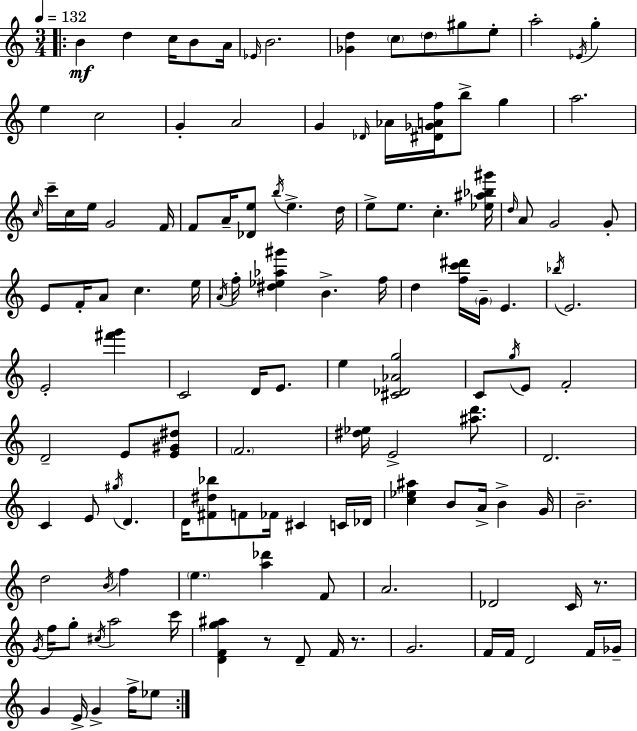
B4/q D5/q C5/s B4/e A4/s {Eb4/s} B4/h. [Gb4,D5]/q C5/e D5/e G#5/e E5/e A5/h {Eb4/s} G5/q E5/q C5/h G4/q A4/h G4/q {Db4/s} Ab4/s [D#4,Gb4,A4,F5]/s B5/e G5/q A5/h. {C5/s} C6/s C5/s E5/s G4/h F4/s F4/e A4/s [Db4,E5]/e {B5/s} E5/q. D5/s E5/e E5/e. C5/q. [Eb5,A#5,Bb5,G#6]/s {D5/s} A4/e G4/h G4/e E4/e F4/s A4/e C5/q. E5/s {A4/s} F5/s [D#5,Eb5,Ab5,G#6]/q B4/q. F5/s D5/q [F5,C6,D#6]/s G4/s E4/q. {Bb5/s} E4/h. E4/h [F#6,G6]/q C4/h D4/s E4/e. E5/q [C#4,Db4,Ab4,G5]/h C4/e {G5/s} E4/e F4/h D4/h E4/e [E4,G#4,D#5]/e F4/h. [D#5,Eb5]/s E4/h [A#5,D6]/e. D4/h. C4/q E4/e {G#5/s} D4/q. D4/s [F#4,D#5,Bb5]/e F4/e Fb4/s C#4/q C4/s Db4/s [C5,Eb5,A#5]/q B4/e A4/s B4/q G4/s B4/h. D5/h {B4/s} F5/q E5/q. [A5,Db6]/q F4/e A4/h. Db4/h C4/s R/e. {G4/s} F5/s G5/e {C#5/s} A5/h C6/s [D4,F4,G5,A#5]/q R/e D4/e F4/s R/e. G4/h. F4/s F4/s D4/h F4/s Gb4/s G4/q E4/s G4/q F5/s Eb5/e